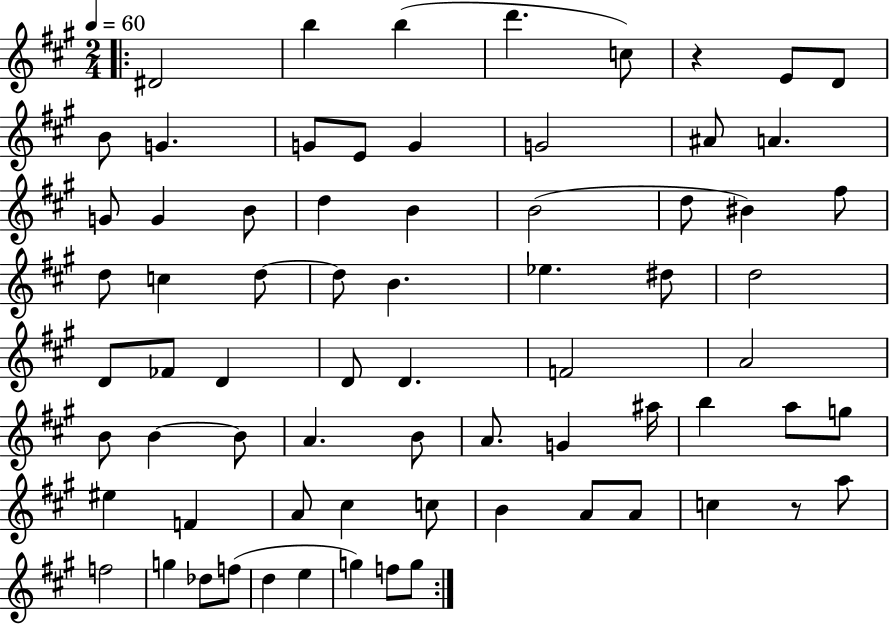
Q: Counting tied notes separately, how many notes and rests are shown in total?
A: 71